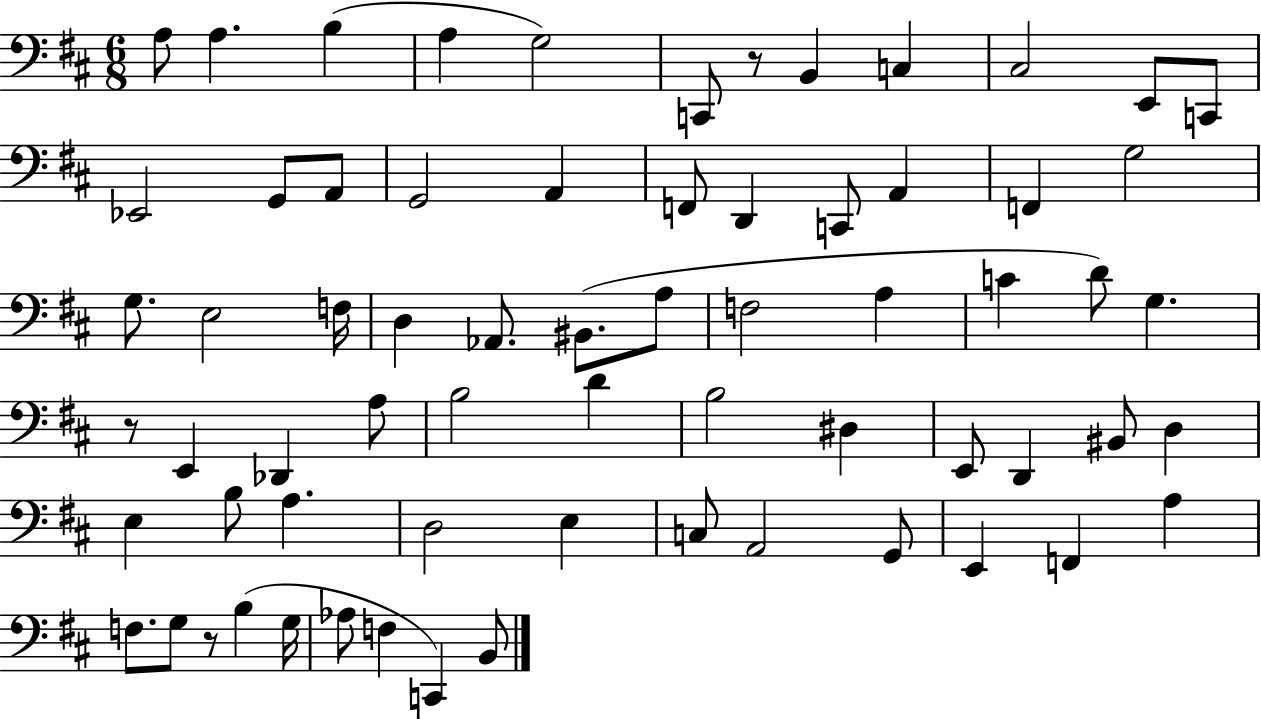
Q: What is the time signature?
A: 6/8